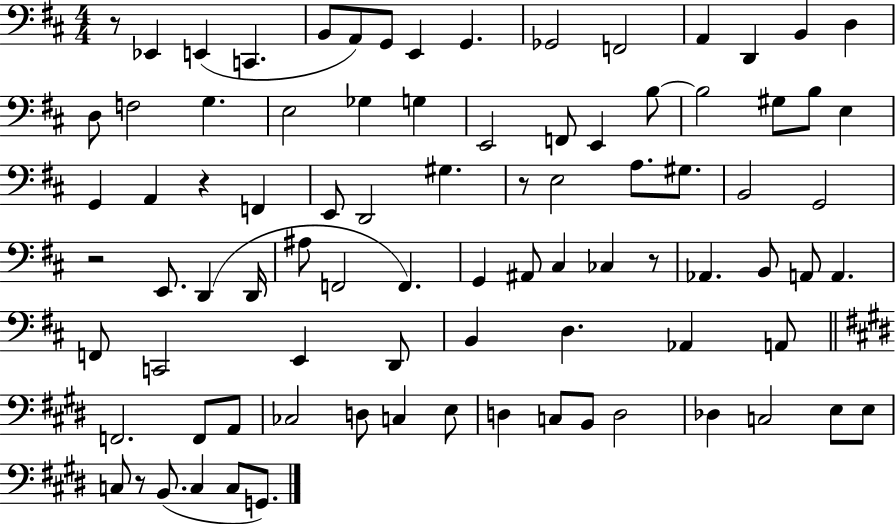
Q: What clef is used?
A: bass